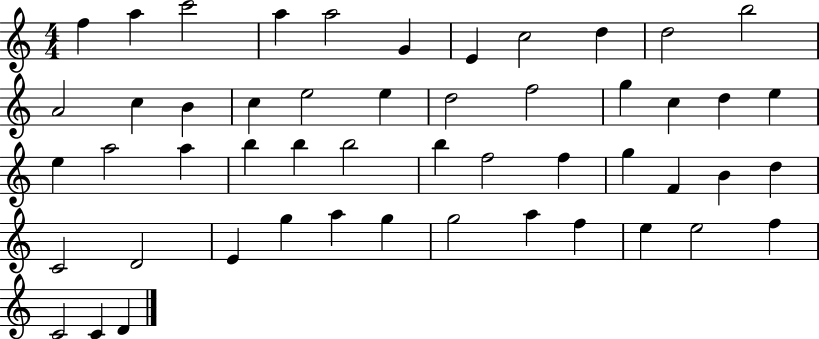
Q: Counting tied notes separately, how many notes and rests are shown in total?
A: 51